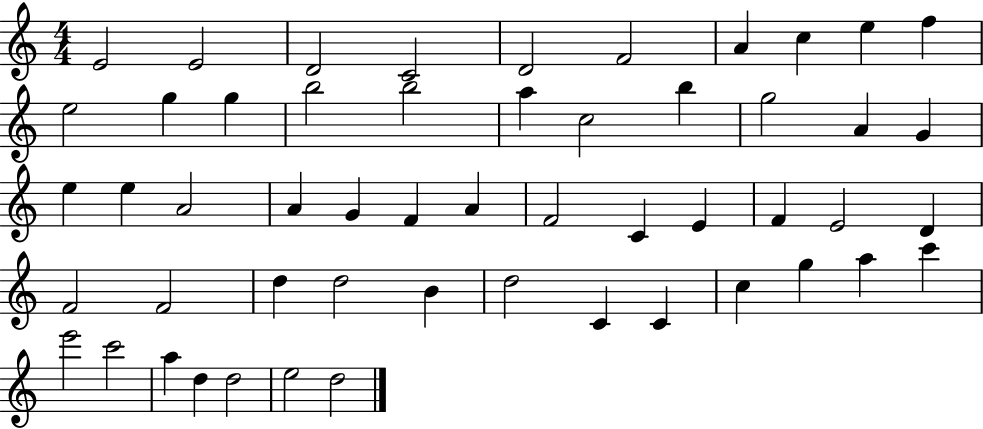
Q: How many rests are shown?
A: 0